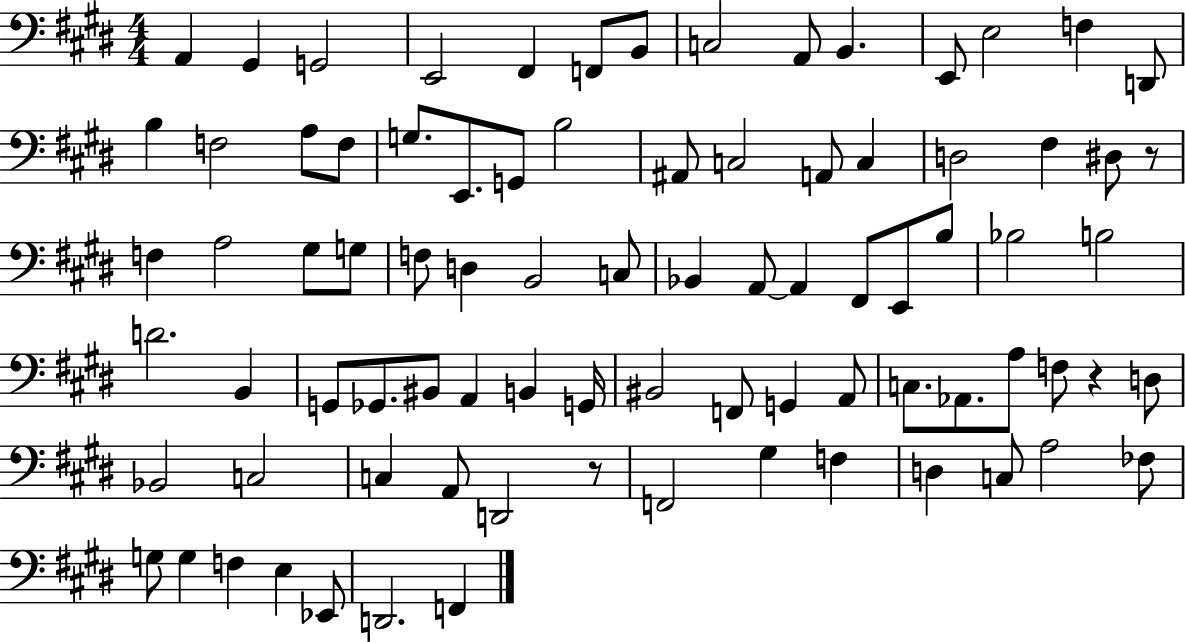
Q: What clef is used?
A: bass